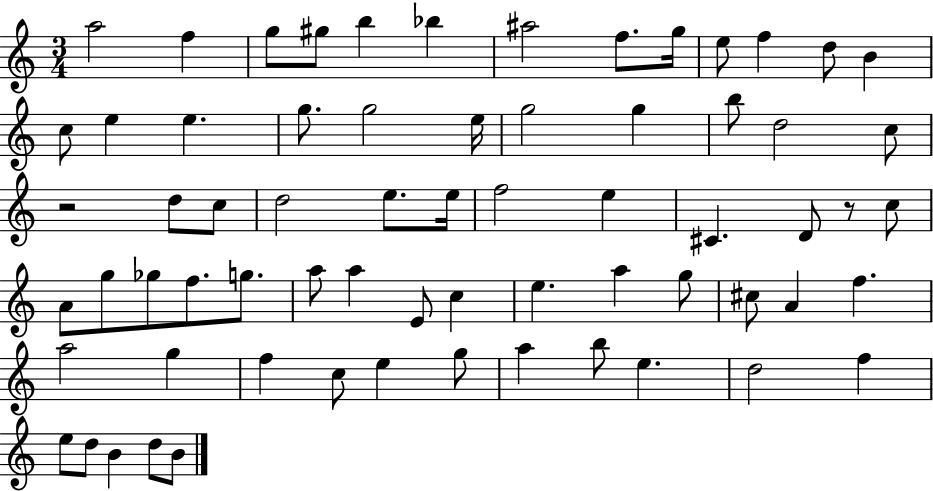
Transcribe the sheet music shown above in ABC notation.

X:1
T:
M:3/4
L:1/8
K:C
a4 f2 | g ^g b2 _b2 | ^a4 f3/2 g/2 | e f2 d B2 |
c e2 e3 | g3/2 g4 e/2 | g4 g2 | b d4 c |
z4 d c | d4 e3/2 e/2 | f4 e2 | ^C3 D z =c |
A g _g f3/2 =g3/2 | a a2 E c2 | e3 a2 g | ^c A2 f3 |
a4 g2 | f2 c e2 g | a2 b e3 | d4 f2 |
e d B2 d B |]